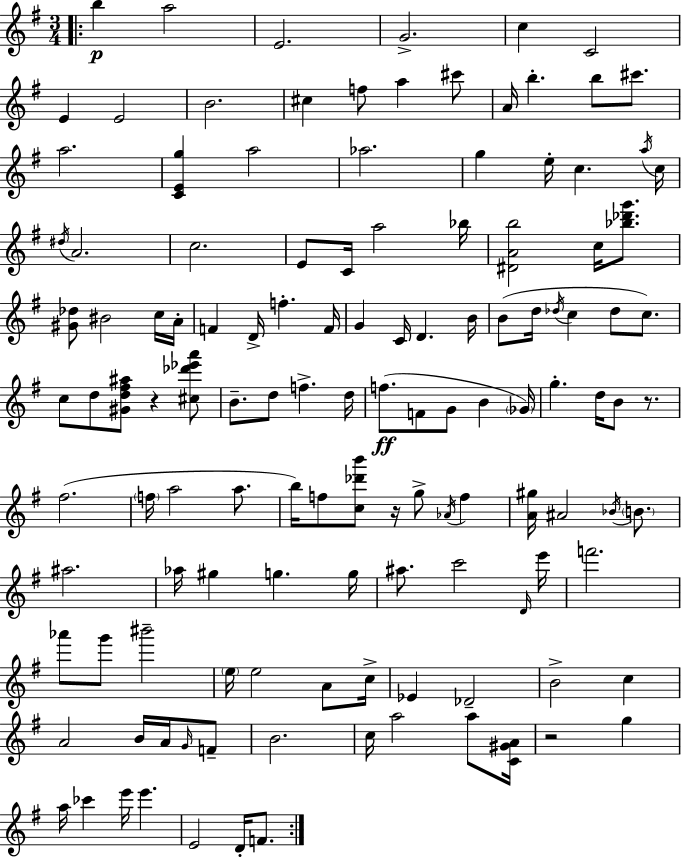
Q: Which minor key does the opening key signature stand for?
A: E minor